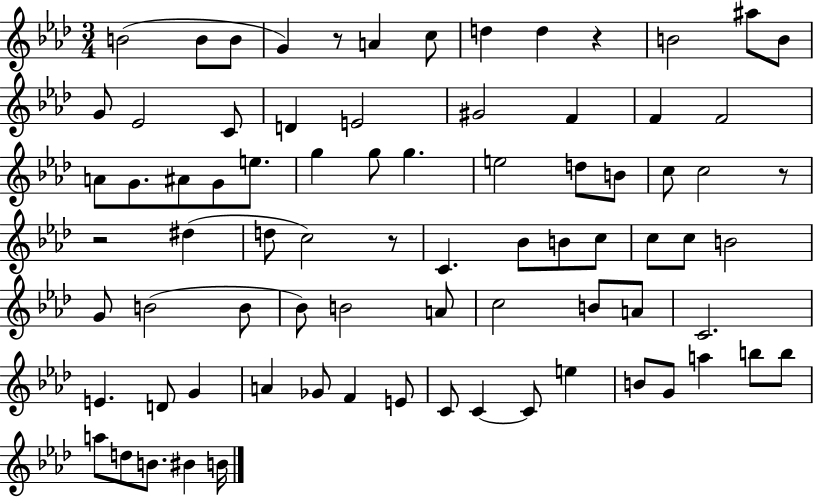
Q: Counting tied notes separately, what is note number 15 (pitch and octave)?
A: D4